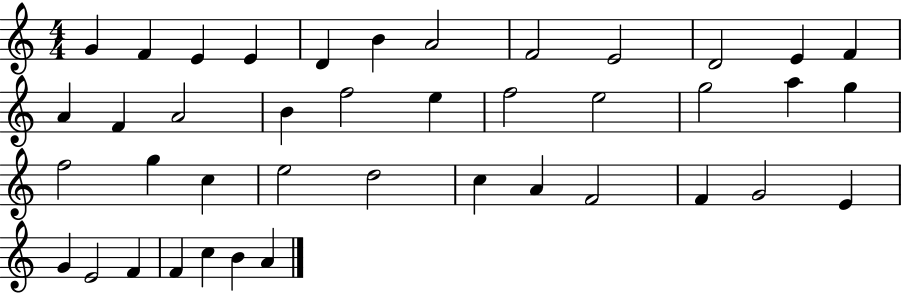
G4/q F4/q E4/q E4/q D4/q B4/q A4/h F4/h E4/h D4/h E4/q F4/q A4/q F4/q A4/h B4/q F5/h E5/q F5/h E5/h G5/h A5/q G5/q F5/h G5/q C5/q E5/h D5/h C5/q A4/q F4/h F4/q G4/h E4/q G4/q E4/h F4/q F4/q C5/q B4/q A4/q